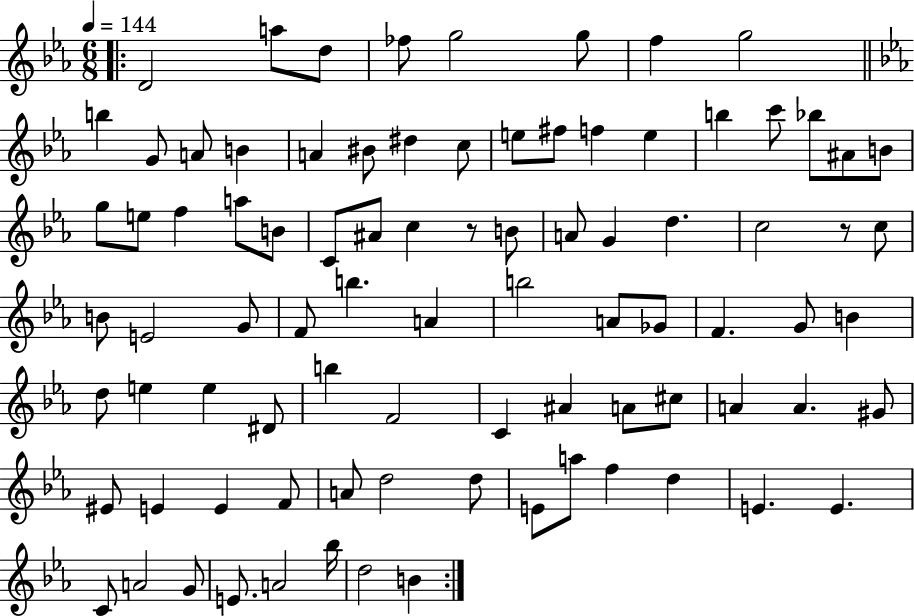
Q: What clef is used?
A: treble